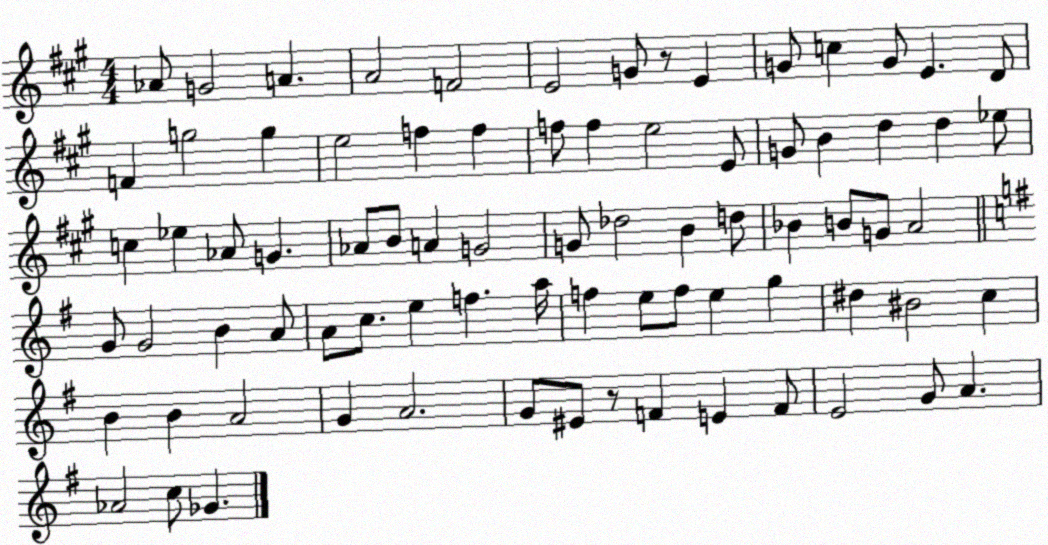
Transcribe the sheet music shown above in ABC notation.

X:1
T:
M:4/4
L:1/8
K:A
_A =G4 =A3 | A4 =F4 | E4 =G z E2 | =G =c2 =G E3 D |
=F2 =g4 =g2 | e4 =f2 =f2 | =f =f2 e4 E | =G B2 d2 d2 _e |
=c2 _e2 _A =G3 | _A B =A2 =G4 | =G _d4 B2 =d | _B2 =B =G A4 ||
K:Em
G G4 B2 A | A c3/2 e2 =f3 a/2 | =f2 e =f e2 g2 | ^d2 ^B4 c2 |
B2 B2 A4 | G2 A6 | G ^E z =F2 =E2 =F | E4 G A3 |
_A4 c _G3 |]